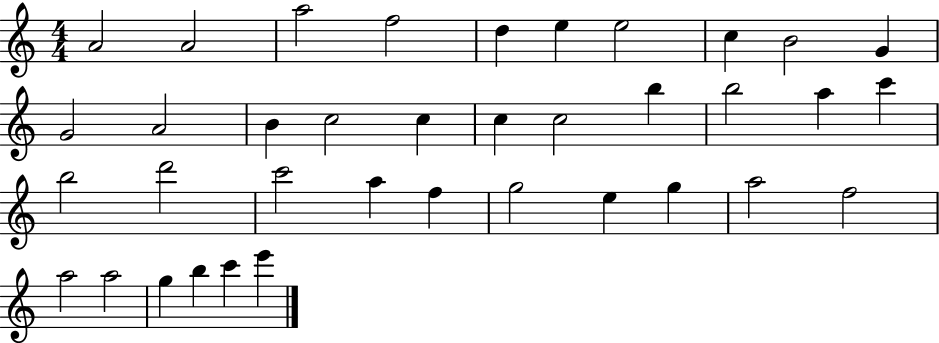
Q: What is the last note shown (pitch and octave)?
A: E6